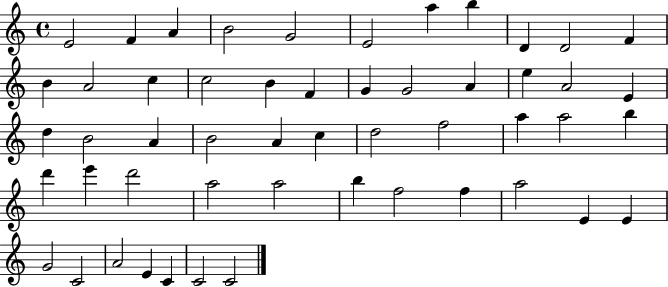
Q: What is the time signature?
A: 4/4